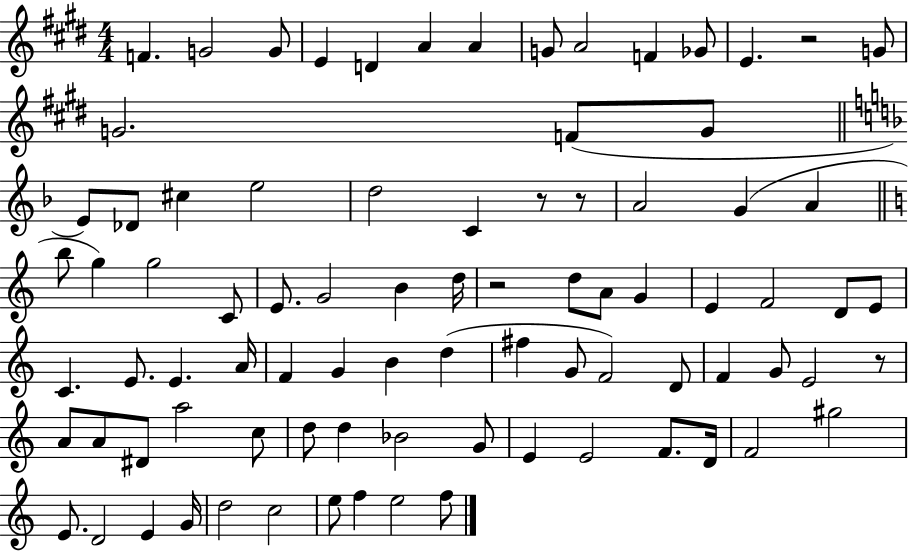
{
  \clef treble
  \numericTimeSignature
  \time 4/4
  \key e \major
  f'4. g'2 g'8 | e'4 d'4 a'4 a'4 | g'8 a'2 f'4 ges'8 | e'4. r2 g'8 | \break g'2. f'8( g'8 | \bar "||" \break \key f \major e'8) des'8 cis''4 e''2 | d''2 c'4 r8 r8 | a'2 g'4( a'4 | \bar "||" \break \key c \major b''8 g''4) g''2 c'8 | e'8. g'2 b'4 d''16 | r2 d''8 a'8 g'4 | e'4 f'2 d'8 e'8 | \break c'4. e'8. e'4. a'16 | f'4 g'4 b'4 d''4( | fis''4 g'8 f'2) d'8 | f'4 g'8 e'2 r8 | \break a'8 a'8 dis'8 a''2 c''8 | d''8 d''4 bes'2 g'8 | e'4 e'2 f'8. d'16 | f'2 gis''2 | \break e'8. d'2 e'4 g'16 | d''2 c''2 | e''8 f''4 e''2 f''8 | \bar "|."
}